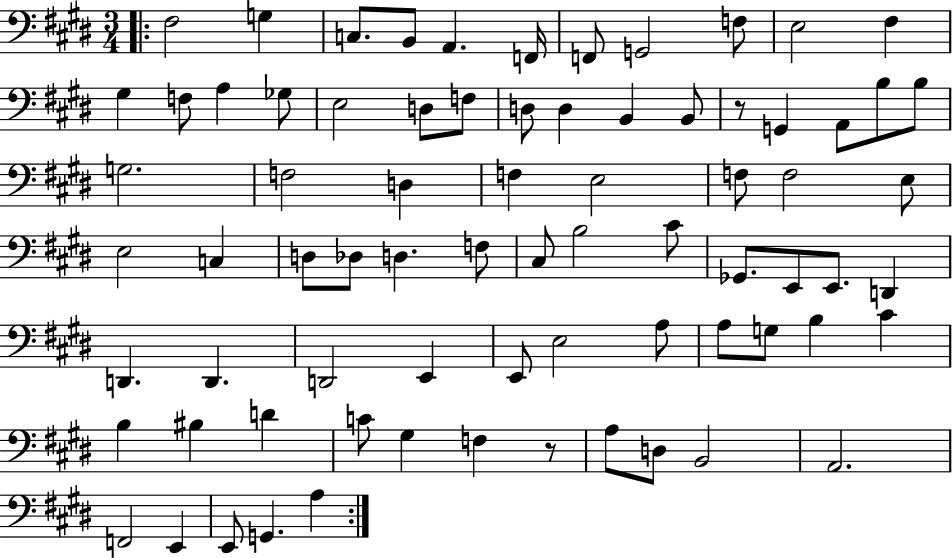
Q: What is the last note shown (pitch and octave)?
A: A3